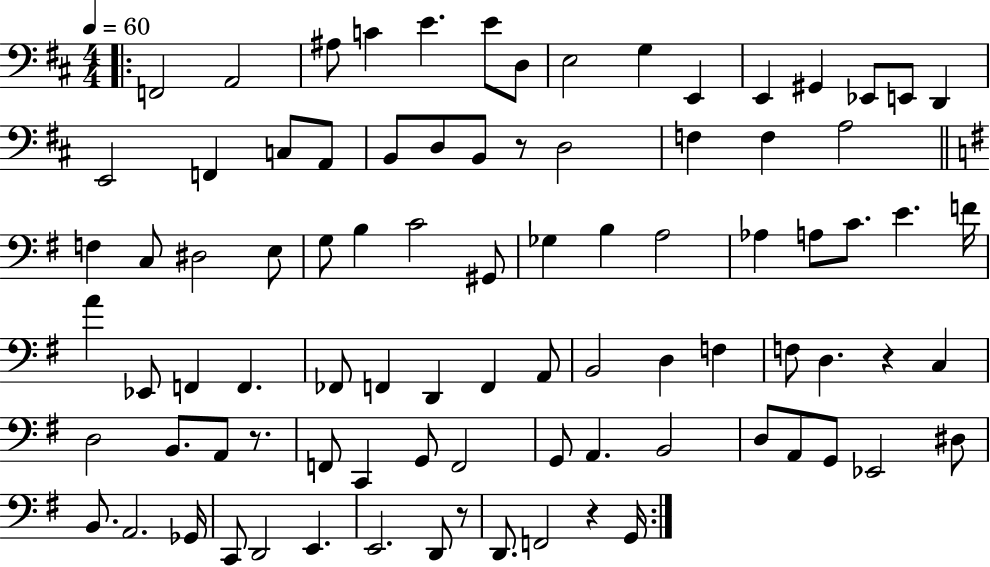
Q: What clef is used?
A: bass